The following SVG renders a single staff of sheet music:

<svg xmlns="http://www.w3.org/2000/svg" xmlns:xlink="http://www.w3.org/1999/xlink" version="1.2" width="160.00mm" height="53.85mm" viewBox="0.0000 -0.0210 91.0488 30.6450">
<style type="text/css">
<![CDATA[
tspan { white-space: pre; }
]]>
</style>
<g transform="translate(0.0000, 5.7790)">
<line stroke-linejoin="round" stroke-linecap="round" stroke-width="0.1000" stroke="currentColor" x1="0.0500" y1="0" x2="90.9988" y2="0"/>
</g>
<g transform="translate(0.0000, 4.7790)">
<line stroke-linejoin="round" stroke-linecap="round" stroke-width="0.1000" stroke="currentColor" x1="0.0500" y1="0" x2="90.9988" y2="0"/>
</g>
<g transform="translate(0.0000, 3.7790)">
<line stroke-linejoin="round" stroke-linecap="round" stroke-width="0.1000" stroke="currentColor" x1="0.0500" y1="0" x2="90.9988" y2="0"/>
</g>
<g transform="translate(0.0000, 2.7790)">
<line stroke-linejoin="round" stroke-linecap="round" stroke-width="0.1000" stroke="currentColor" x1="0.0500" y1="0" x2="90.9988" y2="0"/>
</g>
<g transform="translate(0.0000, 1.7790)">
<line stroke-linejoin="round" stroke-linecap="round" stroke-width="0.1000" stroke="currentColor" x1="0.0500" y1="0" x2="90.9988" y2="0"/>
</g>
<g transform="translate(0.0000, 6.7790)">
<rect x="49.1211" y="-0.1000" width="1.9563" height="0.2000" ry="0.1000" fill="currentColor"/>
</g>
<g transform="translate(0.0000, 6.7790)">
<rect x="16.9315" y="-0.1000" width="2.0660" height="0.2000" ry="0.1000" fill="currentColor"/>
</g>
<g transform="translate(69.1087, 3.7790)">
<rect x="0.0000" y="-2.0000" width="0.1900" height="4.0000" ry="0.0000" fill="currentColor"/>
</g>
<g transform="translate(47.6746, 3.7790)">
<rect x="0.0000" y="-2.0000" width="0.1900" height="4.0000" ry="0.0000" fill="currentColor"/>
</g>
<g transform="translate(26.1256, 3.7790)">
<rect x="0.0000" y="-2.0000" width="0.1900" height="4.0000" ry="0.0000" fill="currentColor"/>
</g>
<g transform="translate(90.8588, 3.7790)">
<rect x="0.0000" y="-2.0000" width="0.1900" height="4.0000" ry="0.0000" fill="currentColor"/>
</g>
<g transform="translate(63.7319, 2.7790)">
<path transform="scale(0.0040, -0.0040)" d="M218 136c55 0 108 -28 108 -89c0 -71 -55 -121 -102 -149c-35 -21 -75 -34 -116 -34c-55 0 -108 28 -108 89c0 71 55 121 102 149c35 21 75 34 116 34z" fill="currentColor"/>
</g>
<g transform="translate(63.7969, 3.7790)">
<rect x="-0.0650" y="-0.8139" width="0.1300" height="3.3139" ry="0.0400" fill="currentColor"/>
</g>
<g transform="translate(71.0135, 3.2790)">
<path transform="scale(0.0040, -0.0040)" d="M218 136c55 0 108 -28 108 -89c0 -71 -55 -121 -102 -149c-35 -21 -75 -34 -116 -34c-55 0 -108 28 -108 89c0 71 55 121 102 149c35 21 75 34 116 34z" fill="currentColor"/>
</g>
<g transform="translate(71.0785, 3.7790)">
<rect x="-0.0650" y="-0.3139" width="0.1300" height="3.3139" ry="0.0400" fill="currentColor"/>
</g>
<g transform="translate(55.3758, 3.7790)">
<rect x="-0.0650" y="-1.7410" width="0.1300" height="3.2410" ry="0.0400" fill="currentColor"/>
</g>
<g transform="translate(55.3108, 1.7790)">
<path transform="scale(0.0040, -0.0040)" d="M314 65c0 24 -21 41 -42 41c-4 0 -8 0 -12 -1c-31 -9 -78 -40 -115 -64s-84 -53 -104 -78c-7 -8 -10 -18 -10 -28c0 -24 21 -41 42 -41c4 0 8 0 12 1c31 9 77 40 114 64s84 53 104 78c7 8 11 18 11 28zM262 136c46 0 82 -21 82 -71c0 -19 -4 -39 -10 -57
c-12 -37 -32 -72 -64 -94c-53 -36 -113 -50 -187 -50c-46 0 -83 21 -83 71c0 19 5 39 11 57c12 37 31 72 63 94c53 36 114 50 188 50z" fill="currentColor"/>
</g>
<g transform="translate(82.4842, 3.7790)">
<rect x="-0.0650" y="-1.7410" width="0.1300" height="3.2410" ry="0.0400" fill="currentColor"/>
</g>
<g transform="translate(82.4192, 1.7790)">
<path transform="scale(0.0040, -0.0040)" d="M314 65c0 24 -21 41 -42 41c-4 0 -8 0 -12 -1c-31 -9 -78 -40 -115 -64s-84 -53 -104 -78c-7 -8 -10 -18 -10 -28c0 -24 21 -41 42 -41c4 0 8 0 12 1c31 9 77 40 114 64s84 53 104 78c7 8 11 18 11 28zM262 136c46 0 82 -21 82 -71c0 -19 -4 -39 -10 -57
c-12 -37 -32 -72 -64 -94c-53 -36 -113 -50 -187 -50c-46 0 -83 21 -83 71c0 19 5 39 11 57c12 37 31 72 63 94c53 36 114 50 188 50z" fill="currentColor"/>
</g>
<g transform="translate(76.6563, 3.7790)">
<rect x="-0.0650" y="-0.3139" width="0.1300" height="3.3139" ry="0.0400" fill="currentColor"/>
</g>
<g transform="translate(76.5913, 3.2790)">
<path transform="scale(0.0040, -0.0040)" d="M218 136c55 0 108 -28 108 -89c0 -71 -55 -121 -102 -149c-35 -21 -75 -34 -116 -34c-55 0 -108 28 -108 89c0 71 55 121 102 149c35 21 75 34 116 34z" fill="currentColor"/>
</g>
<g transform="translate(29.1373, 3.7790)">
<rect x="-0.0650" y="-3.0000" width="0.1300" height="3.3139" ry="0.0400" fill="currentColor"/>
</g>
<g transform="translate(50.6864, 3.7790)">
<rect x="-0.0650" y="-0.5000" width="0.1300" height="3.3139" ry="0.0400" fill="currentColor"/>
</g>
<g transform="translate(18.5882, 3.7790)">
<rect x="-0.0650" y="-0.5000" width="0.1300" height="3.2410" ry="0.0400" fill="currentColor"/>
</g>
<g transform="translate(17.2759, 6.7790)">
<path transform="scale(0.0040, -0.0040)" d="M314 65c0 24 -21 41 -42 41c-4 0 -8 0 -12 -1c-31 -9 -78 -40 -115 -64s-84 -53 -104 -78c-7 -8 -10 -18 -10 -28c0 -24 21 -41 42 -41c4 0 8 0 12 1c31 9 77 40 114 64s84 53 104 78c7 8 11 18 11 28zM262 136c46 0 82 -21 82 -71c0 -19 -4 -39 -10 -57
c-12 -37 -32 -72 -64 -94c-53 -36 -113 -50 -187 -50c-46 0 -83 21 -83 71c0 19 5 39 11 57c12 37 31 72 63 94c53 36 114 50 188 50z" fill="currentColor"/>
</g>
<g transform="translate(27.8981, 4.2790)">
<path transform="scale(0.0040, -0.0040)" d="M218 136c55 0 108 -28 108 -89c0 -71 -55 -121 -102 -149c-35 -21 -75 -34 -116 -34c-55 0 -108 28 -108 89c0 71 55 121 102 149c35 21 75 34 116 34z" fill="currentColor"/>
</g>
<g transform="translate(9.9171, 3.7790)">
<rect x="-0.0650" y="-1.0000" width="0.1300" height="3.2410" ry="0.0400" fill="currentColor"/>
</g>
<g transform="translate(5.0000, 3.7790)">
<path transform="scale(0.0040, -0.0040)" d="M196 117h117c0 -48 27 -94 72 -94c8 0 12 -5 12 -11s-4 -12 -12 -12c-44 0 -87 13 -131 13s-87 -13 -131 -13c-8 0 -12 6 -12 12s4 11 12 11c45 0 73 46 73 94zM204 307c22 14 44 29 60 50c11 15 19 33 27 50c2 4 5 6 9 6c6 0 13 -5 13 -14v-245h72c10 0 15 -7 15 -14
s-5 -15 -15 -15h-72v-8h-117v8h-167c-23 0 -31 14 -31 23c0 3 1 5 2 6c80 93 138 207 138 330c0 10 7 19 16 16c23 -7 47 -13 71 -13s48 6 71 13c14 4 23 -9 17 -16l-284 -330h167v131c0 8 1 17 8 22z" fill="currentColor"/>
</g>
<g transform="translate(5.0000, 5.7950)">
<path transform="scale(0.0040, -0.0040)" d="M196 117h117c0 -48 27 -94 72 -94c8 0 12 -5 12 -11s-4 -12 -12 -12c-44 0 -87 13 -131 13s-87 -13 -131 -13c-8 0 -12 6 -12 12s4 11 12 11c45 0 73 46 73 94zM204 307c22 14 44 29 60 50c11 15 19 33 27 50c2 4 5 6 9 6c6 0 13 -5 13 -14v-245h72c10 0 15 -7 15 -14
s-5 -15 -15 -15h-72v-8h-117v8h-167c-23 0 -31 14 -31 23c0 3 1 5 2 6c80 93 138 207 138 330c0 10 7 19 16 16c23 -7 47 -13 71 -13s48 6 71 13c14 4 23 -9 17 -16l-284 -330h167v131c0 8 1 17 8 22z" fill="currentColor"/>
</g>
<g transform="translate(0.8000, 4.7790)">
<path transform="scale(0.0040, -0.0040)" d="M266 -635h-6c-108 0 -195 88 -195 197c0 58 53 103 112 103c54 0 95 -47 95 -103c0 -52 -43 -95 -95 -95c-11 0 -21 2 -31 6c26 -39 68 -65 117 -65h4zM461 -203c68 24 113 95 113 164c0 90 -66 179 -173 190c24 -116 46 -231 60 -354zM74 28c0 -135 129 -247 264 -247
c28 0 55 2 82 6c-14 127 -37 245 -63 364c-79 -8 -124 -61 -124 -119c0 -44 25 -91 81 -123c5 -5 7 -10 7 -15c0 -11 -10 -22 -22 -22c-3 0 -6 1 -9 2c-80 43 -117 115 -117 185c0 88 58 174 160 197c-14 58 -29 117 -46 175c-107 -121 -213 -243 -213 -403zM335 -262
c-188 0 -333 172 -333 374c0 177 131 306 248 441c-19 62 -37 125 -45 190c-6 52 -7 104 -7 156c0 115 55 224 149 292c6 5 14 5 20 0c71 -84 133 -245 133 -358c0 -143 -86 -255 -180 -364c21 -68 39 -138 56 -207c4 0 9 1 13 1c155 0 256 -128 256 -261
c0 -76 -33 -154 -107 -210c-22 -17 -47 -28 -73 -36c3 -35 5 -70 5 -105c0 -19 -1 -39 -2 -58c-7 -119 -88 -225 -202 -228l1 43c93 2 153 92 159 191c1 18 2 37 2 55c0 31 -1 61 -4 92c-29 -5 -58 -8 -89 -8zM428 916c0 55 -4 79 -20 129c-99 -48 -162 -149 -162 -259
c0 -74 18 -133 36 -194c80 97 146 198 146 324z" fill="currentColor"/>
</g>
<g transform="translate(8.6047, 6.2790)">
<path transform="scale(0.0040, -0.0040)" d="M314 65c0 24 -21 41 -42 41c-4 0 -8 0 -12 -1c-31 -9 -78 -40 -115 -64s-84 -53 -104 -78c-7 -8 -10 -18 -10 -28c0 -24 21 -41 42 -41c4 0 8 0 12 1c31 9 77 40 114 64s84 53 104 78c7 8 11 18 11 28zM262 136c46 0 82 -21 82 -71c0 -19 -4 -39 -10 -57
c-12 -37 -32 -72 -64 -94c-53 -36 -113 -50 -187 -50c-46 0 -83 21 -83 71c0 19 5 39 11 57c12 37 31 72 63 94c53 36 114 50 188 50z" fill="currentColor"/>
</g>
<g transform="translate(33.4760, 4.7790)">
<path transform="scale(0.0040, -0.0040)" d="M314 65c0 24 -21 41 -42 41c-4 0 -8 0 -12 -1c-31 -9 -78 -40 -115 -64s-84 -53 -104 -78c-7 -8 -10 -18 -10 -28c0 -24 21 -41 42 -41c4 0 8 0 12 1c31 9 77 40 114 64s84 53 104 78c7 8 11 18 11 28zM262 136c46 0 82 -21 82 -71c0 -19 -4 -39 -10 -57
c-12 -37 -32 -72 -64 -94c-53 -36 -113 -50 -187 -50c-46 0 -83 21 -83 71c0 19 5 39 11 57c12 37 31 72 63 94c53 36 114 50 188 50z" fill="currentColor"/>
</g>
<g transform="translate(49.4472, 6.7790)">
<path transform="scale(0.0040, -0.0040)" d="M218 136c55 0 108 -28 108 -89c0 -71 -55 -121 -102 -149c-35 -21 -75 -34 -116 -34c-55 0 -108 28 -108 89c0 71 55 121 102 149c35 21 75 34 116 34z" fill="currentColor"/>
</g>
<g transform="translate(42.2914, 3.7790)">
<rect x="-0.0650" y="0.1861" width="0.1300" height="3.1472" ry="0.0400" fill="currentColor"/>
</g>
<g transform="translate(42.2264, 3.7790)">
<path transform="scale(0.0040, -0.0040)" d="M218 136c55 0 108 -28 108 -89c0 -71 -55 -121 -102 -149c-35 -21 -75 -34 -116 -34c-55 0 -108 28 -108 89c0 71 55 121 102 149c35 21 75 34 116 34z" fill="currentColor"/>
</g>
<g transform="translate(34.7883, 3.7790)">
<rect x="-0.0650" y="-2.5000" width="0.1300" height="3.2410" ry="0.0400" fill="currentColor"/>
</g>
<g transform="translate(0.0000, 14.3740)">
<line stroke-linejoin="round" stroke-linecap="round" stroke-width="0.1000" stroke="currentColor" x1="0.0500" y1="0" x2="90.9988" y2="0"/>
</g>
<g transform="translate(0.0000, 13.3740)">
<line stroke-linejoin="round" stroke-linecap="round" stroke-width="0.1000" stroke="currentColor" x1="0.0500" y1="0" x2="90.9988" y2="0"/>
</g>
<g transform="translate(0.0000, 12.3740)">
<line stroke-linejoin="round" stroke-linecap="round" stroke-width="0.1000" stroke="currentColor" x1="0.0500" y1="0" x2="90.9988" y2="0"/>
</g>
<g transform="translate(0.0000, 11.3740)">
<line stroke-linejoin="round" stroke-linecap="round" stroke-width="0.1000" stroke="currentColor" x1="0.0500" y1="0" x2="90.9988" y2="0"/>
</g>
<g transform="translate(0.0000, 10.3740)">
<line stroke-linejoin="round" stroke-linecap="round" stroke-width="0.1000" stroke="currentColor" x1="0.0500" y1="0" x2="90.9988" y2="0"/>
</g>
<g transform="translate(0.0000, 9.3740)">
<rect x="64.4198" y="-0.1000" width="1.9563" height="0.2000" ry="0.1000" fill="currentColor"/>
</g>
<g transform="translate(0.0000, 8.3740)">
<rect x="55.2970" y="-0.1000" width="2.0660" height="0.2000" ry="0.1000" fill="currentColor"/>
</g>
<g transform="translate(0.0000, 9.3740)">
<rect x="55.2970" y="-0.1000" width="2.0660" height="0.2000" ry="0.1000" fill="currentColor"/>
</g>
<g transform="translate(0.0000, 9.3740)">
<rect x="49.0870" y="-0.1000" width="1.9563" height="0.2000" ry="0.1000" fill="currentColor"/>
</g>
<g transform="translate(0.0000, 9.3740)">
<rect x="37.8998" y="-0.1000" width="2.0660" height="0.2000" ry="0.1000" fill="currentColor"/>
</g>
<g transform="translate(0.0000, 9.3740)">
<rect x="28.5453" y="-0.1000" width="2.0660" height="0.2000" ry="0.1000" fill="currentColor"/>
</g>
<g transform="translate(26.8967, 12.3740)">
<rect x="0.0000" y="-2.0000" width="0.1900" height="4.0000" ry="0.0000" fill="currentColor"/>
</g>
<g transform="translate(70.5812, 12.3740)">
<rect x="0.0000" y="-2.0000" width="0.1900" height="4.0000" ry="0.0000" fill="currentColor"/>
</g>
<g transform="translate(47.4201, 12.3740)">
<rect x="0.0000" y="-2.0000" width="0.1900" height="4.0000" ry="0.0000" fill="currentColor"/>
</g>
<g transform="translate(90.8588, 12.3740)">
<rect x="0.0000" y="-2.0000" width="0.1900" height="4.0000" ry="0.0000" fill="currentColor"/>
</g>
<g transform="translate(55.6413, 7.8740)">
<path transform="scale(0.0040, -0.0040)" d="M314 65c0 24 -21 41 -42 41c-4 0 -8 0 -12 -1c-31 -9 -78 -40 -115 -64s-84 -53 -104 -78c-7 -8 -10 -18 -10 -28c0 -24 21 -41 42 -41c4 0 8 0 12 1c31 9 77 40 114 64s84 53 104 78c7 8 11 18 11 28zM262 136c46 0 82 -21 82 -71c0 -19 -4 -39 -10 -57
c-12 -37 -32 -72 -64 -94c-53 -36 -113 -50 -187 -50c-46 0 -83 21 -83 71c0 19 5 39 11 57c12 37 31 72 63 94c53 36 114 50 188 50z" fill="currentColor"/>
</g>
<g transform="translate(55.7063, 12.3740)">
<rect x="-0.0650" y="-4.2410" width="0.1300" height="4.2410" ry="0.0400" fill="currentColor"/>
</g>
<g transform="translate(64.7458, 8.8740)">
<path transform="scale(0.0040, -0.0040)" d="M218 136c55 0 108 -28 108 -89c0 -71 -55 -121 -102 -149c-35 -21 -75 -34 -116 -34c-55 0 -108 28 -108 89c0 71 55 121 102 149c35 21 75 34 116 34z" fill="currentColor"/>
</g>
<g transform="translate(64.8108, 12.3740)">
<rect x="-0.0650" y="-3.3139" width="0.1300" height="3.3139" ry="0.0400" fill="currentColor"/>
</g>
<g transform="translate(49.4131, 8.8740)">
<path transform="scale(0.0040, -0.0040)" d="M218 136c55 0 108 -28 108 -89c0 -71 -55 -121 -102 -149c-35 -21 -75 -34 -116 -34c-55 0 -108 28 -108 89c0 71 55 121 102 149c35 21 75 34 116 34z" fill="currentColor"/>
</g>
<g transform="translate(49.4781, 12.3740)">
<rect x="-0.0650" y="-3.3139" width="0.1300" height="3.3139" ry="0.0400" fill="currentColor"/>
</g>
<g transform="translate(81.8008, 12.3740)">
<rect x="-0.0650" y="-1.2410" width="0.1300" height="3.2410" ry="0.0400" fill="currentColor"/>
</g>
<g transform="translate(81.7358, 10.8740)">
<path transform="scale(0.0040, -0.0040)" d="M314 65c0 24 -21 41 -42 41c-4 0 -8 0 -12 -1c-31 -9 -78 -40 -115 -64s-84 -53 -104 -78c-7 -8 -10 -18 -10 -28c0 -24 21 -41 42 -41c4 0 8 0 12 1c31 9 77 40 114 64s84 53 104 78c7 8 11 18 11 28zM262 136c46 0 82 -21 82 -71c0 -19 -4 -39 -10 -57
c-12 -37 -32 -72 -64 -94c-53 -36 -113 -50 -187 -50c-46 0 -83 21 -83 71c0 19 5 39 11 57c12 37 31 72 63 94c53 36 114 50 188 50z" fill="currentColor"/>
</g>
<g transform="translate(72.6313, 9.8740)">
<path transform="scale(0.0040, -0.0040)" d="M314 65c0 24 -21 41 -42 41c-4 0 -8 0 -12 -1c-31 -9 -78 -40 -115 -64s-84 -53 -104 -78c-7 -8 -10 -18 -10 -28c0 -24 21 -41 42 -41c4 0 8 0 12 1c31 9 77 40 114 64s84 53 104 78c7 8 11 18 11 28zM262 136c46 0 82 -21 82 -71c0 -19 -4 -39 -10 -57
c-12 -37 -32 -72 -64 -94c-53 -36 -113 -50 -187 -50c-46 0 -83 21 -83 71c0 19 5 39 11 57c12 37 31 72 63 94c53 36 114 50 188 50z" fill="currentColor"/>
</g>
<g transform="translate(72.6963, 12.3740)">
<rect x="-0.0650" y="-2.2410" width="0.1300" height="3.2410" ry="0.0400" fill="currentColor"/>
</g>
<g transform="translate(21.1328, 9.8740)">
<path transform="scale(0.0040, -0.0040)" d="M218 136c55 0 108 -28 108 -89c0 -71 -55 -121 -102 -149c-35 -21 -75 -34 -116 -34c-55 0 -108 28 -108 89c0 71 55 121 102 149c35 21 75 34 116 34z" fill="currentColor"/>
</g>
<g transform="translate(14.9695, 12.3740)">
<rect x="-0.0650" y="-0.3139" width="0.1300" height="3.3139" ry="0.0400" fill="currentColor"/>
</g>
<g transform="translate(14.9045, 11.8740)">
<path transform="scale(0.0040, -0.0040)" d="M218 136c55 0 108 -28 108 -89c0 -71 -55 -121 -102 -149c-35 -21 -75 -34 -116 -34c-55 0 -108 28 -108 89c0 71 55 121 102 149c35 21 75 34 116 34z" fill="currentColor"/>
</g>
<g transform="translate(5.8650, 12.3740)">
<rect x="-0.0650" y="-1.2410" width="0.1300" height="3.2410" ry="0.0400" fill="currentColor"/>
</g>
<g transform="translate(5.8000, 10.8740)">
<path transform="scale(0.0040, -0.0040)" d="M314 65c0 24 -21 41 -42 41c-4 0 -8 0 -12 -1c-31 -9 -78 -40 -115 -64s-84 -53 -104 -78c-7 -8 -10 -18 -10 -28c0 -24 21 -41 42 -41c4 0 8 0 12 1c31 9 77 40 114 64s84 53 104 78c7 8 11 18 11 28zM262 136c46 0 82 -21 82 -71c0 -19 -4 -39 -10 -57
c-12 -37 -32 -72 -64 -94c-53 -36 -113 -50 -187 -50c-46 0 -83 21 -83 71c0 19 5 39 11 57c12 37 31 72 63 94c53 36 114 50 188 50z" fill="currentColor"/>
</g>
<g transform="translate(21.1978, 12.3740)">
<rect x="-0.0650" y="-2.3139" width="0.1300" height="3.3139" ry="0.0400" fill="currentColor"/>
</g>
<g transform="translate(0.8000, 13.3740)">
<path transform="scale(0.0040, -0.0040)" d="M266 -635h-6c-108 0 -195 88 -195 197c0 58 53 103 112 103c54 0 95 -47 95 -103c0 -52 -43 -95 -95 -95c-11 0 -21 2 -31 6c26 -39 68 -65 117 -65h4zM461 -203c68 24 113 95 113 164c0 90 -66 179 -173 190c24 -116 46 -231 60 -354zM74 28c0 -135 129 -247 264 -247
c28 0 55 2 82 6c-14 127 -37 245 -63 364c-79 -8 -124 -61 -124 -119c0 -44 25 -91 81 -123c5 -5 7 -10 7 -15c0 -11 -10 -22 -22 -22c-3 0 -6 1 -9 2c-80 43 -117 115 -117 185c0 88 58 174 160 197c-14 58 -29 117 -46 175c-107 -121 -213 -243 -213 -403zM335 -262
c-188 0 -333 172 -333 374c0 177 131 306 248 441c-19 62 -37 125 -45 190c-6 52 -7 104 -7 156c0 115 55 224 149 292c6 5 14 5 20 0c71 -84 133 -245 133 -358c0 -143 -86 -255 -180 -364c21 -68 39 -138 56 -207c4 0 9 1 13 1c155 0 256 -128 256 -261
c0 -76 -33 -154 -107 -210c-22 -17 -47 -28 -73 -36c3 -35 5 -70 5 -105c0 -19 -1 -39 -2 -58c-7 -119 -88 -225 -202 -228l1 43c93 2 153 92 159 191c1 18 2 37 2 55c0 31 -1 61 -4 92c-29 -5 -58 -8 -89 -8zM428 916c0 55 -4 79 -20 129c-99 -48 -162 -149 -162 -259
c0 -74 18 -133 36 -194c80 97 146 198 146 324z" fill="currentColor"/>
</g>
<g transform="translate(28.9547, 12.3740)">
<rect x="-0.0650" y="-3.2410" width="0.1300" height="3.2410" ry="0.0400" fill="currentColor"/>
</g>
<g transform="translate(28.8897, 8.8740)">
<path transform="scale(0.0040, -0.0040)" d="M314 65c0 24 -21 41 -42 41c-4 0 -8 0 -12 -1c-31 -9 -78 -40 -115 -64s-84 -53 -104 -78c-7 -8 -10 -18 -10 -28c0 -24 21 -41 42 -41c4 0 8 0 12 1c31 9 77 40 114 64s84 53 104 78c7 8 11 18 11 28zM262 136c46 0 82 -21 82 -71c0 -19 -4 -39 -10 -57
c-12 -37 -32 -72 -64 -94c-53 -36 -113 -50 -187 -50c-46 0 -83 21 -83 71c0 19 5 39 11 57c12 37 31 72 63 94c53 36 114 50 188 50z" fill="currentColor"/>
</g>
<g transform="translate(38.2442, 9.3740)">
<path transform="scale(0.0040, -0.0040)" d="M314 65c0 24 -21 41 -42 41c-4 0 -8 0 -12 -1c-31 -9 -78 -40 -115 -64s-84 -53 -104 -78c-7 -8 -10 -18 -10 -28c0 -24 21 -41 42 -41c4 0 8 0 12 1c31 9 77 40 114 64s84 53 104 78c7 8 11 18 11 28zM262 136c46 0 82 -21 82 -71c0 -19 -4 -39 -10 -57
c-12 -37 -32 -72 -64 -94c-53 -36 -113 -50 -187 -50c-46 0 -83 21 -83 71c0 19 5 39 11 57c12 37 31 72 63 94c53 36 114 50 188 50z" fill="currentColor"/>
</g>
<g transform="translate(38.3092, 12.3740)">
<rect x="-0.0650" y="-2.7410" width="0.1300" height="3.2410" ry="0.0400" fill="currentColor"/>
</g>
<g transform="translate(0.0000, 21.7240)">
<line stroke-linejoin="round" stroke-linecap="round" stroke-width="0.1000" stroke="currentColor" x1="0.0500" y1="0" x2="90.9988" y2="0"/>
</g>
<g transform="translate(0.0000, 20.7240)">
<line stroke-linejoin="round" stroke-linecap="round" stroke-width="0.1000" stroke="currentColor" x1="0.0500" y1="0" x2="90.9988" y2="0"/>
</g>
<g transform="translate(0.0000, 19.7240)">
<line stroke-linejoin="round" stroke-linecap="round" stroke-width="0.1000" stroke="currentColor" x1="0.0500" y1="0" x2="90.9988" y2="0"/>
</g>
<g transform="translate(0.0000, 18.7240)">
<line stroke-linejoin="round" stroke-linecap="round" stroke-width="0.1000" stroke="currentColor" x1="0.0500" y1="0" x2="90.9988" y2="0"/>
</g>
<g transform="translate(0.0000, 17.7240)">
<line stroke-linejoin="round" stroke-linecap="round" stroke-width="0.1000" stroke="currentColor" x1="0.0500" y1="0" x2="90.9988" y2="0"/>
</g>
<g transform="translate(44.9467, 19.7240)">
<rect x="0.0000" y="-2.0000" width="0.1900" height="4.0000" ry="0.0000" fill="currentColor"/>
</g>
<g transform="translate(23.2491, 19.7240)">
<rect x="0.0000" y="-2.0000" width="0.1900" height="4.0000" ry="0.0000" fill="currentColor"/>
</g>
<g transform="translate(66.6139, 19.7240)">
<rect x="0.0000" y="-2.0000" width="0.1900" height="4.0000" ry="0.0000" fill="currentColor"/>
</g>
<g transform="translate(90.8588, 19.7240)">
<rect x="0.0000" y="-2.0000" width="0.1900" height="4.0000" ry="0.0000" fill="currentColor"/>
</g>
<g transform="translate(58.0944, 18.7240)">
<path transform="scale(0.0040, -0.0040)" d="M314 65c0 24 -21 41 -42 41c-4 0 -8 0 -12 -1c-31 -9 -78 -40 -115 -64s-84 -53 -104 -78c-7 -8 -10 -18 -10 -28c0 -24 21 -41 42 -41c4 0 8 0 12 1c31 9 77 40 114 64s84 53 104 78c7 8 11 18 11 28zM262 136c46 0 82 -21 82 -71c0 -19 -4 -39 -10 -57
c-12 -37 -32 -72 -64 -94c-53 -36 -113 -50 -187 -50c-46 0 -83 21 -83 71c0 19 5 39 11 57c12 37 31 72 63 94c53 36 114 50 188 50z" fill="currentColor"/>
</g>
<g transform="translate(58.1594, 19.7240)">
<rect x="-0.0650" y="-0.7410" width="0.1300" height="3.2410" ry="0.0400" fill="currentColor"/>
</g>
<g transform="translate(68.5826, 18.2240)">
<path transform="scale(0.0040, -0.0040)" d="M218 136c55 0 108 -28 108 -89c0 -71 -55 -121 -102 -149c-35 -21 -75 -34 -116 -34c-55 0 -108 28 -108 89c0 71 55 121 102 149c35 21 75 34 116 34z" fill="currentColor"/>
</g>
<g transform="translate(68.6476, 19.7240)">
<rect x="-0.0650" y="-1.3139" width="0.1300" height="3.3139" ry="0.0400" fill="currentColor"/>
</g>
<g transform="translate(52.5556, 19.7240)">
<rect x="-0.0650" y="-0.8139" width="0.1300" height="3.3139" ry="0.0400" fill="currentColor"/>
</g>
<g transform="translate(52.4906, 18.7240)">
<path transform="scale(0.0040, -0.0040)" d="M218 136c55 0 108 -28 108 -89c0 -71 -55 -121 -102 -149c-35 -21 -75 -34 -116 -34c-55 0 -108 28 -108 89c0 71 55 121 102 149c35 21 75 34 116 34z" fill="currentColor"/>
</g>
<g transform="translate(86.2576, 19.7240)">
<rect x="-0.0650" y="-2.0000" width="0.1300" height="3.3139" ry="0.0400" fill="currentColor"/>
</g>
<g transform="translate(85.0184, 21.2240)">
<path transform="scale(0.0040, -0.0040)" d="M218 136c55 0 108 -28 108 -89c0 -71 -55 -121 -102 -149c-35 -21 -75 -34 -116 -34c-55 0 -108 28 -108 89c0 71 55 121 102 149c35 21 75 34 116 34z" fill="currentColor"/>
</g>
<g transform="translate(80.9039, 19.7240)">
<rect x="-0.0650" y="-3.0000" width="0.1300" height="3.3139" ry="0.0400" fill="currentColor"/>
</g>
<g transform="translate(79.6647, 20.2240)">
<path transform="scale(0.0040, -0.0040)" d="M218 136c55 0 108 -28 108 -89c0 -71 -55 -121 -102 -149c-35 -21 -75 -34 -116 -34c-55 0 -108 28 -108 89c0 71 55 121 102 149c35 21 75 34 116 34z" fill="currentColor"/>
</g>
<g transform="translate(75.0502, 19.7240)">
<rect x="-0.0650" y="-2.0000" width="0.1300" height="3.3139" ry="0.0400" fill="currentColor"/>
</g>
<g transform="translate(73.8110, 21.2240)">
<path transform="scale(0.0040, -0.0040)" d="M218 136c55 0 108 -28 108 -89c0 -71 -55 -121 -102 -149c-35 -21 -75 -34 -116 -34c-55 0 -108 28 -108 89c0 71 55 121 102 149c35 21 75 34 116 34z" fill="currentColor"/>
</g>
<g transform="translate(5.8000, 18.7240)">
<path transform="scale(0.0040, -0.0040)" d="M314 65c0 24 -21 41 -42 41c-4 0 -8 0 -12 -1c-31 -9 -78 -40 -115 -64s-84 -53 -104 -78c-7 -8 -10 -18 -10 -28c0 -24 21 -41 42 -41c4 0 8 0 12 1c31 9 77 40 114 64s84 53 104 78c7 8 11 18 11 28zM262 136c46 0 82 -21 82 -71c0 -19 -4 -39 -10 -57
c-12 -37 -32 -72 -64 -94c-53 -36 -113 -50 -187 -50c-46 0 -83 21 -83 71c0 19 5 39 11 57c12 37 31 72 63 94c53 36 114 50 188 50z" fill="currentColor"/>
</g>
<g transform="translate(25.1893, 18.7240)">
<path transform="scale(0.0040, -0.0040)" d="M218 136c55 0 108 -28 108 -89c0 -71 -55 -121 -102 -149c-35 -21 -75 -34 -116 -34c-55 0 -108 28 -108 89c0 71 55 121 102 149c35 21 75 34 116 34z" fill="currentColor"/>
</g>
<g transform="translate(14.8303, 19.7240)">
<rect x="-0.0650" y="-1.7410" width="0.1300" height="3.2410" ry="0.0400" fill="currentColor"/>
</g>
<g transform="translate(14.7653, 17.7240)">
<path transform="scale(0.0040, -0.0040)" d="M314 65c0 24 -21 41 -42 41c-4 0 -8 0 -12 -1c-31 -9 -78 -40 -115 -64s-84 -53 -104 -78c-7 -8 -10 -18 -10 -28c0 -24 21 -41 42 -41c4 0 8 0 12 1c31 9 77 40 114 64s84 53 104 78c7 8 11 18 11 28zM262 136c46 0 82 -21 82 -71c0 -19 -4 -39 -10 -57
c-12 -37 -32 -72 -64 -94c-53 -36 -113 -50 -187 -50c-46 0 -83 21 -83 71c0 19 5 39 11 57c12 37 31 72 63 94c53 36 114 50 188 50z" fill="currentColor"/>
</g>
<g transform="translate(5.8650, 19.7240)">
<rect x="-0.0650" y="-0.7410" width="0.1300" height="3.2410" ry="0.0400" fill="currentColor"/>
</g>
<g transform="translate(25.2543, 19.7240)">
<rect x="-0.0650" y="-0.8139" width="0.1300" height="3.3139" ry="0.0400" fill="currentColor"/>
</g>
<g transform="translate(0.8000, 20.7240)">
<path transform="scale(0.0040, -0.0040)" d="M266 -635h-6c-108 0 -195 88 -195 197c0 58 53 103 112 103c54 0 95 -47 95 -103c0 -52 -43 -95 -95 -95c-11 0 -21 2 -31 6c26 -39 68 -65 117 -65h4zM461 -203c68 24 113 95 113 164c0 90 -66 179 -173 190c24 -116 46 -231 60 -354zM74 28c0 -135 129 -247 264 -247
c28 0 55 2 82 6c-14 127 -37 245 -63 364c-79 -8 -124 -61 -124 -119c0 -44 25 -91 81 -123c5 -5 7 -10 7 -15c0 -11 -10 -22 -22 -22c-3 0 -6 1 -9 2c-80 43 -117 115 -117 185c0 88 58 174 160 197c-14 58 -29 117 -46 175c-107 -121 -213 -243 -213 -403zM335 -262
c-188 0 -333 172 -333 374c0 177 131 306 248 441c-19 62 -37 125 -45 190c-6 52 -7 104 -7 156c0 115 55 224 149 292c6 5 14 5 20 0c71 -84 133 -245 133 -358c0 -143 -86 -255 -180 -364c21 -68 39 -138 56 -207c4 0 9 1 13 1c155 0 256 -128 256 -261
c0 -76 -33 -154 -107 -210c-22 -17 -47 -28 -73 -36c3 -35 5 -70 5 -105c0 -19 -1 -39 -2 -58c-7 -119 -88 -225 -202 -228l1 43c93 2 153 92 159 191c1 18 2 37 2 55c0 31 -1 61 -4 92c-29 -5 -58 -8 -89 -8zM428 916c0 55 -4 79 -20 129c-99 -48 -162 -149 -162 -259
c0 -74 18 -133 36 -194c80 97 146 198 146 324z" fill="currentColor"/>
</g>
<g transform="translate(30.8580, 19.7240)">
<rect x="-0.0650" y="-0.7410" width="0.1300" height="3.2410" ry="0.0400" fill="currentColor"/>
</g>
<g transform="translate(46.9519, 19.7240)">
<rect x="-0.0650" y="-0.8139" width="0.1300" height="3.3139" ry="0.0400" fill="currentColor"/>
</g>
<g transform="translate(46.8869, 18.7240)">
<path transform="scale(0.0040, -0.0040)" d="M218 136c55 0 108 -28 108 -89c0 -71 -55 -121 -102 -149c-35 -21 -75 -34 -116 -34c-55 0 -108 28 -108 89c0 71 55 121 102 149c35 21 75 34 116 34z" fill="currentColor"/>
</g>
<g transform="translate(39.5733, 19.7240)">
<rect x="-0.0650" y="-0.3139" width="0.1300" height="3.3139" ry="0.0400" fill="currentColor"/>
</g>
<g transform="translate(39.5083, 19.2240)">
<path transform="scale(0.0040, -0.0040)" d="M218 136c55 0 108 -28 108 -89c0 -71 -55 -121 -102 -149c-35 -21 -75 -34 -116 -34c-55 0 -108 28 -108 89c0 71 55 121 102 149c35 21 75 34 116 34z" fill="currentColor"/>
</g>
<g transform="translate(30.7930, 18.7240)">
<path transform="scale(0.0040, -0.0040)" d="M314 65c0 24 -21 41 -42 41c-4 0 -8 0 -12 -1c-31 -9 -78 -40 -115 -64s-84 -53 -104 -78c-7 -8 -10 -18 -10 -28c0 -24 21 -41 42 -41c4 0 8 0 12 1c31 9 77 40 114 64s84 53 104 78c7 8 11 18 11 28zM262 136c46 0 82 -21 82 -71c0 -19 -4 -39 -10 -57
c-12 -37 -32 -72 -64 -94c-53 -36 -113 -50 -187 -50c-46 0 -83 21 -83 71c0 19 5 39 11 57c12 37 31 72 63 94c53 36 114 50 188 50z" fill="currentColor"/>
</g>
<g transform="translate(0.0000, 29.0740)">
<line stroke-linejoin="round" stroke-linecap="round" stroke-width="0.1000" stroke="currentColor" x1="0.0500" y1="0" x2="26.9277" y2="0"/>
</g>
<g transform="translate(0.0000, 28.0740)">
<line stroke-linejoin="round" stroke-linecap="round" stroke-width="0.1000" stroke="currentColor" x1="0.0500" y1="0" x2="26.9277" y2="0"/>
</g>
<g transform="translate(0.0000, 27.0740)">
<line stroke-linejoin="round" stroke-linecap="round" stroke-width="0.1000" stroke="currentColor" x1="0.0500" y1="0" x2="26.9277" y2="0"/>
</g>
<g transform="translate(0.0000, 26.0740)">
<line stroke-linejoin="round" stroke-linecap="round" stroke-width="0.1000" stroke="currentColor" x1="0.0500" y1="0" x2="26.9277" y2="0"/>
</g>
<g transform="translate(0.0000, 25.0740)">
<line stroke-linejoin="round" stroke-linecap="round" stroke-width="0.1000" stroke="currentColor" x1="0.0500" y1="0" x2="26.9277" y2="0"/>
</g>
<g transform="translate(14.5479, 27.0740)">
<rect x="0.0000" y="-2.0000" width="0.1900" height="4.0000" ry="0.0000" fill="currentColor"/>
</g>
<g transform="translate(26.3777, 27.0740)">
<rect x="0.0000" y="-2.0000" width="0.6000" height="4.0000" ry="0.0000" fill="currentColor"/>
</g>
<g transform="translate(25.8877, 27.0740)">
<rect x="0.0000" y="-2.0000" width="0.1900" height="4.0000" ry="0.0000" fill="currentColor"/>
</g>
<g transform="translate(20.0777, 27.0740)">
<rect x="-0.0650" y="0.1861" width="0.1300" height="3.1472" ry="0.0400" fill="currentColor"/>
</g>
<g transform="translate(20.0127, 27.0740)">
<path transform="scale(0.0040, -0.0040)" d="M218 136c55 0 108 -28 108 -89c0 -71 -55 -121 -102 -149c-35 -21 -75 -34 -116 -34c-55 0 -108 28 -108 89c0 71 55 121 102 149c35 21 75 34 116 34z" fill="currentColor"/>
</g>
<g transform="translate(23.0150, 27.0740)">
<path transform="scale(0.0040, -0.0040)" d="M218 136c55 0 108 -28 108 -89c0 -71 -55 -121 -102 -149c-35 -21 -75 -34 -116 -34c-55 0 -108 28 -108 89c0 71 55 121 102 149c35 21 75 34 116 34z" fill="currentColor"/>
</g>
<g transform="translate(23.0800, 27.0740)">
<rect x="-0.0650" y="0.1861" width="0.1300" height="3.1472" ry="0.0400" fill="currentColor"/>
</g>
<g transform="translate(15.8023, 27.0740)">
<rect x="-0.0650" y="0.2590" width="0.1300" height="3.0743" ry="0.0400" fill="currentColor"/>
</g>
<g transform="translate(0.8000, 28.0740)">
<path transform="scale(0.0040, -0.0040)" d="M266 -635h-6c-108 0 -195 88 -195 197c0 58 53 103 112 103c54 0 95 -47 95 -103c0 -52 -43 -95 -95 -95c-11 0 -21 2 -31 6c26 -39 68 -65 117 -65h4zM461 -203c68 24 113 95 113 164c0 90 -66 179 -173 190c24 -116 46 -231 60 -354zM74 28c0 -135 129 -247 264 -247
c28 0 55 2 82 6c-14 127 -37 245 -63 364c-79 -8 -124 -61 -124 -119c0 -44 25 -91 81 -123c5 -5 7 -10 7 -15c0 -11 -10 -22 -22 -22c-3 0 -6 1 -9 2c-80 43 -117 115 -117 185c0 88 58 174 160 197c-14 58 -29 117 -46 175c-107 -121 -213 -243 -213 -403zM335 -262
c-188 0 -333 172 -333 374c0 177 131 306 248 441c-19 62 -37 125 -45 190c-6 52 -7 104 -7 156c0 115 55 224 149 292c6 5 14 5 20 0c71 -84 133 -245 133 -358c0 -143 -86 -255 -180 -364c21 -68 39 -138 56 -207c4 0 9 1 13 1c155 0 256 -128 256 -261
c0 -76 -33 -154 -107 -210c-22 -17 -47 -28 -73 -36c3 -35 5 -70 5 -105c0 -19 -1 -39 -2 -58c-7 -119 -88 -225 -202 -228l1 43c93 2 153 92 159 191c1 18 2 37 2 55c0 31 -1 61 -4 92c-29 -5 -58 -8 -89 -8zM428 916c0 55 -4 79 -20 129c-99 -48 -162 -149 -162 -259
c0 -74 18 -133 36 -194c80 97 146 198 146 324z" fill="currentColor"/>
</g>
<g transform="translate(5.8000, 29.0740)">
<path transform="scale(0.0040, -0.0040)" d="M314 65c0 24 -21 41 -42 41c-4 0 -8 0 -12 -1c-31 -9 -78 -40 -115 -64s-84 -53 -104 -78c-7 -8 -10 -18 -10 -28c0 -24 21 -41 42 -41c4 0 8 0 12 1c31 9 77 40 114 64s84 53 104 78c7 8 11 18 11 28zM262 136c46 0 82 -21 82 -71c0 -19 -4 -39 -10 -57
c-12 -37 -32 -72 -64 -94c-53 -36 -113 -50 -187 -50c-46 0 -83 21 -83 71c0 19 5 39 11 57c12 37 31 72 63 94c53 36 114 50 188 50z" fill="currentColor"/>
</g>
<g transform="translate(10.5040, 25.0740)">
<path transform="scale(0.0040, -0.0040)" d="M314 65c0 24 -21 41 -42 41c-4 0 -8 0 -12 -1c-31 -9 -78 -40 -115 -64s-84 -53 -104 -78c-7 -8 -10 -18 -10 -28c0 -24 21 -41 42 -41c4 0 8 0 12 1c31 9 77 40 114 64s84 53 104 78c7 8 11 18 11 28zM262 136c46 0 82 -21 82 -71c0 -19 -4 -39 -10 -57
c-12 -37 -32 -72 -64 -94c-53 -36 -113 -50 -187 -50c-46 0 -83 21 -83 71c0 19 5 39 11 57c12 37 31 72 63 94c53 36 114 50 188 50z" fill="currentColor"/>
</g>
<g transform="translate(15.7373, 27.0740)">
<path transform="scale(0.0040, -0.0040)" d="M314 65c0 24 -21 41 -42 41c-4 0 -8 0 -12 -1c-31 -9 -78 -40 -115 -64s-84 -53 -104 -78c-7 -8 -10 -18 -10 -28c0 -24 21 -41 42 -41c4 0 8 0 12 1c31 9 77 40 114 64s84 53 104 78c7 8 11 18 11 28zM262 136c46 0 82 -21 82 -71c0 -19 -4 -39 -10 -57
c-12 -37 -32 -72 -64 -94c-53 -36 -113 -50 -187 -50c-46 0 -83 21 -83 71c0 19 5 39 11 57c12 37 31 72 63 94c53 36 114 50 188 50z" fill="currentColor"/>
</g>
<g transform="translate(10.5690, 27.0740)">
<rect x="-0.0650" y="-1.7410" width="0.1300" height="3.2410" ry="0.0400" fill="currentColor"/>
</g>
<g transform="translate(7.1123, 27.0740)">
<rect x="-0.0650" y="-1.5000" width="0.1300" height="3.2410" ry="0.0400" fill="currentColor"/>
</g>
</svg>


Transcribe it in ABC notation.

X:1
T:
M:4/4
L:1/8
K:C
D4 C4 | A2 G4 B2 | C2 f4 d2 | c2 c2 f4 |
e4 c2 g2 | b4 a4 | b2 d'4 b2 | g4 e4 |
d4 f4 | d2 d4 c2 | d2 d2 d4 | e2 F2 A2 F2 |
E4 f4 | B4 B2 B2 |]